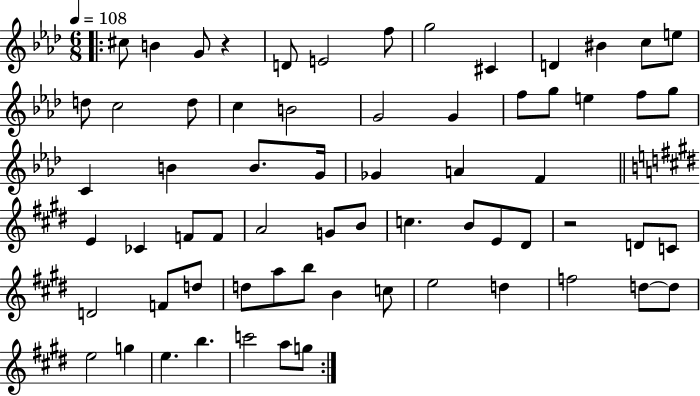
C#5/e B4/q G4/e R/q D4/e E4/h F5/e G5/h C#4/q D4/q B#4/q C5/e E5/e D5/e C5/h D5/e C5/q B4/h G4/h G4/q F5/e G5/e E5/q F5/e G5/e C4/q B4/q B4/e. G4/s Gb4/q A4/q F4/q E4/q Cb4/q F4/e F4/e A4/h G4/e B4/e C5/q. B4/e E4/e D#4/e R/h D4/e C4/e D4/h F4/e D5/e D5/e A5/e B5/e B4/q C5/e E5/h D5/q F5/h D5/e D5/e E5/h G5/q E5/q. B5/q. C6/h A5/e G5/e